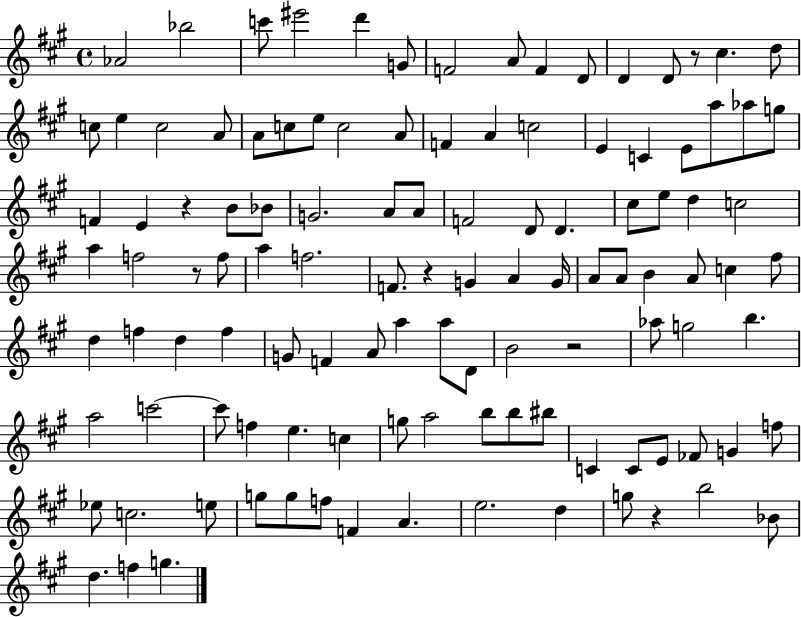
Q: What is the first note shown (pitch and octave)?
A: Ab4